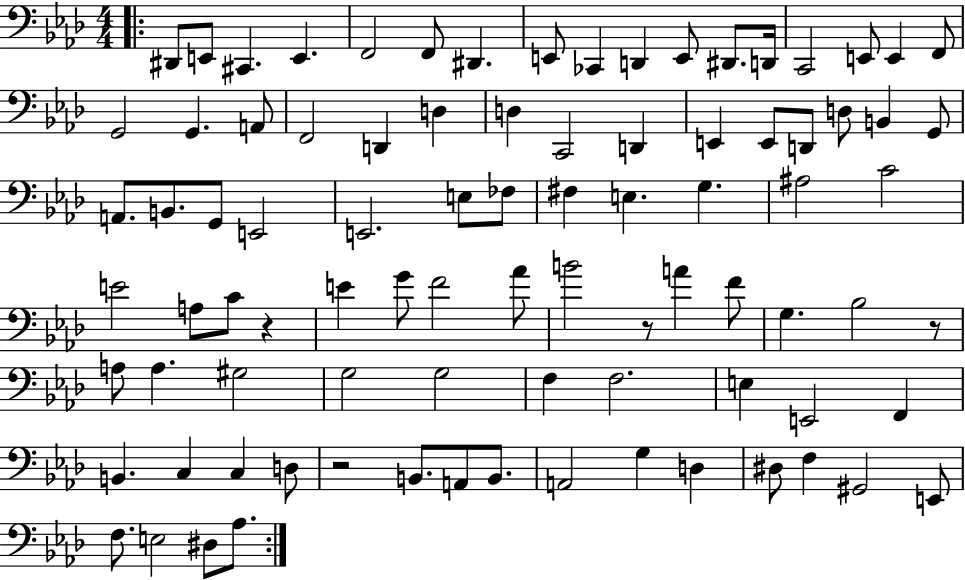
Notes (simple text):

D#2/e E2/e C#2/q. E2/q. F2/h F2/e D#2/q. E2/e Cb2/q D2/q E2/e D#2/e. D2/s C2/h E2/e E2/q F2/e G2/h G2/q. A2/e F2/h D2/q D3/q D3/q C2/h D2/q E2/q E2/e D2/e D3/e B2/q G2/e A2/e. B2/e. G2/e E2/h E2/h. E3/e Fb3/e F#3/q E3/q. G3/q. A#3/h C4/h E4/h A3/e C4/e R/q E4/q G4/e F4/h Ab4/e B4/h R/e A4/q F4/e G3/q. Bb3/h R/e A3/e A3/q. G#3/h G3/h G3/h F3/q F3/h. E3/q E2/h F2/q B2/q. C3/q C3/q D3/e R/h B2/e. A2/e B2/e. A2/h G3/q D3/q D#3/e F3/q G#2/h E2/e F3/e. E3/h D#3/e Ab3/e.